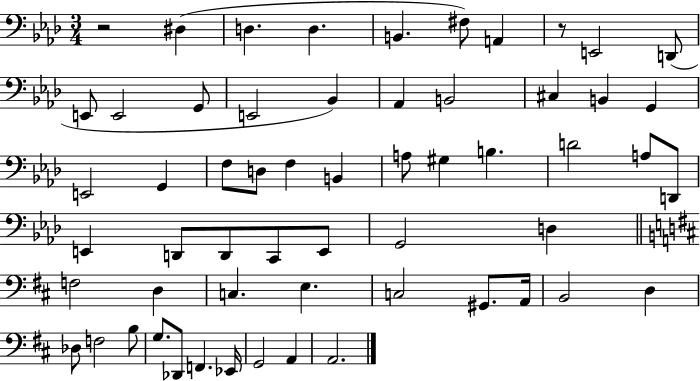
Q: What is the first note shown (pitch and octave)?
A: D#3